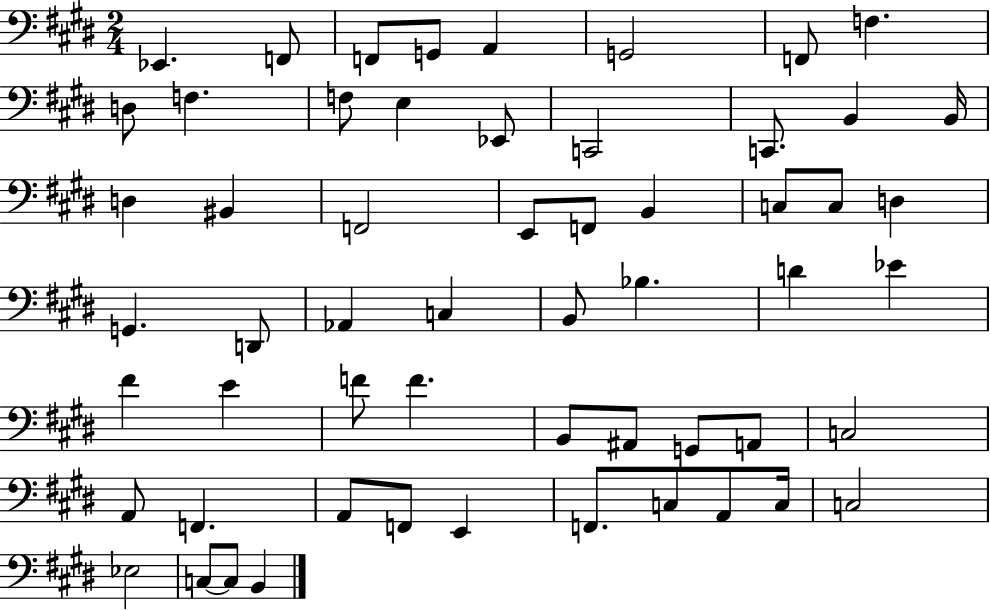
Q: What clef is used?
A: bass